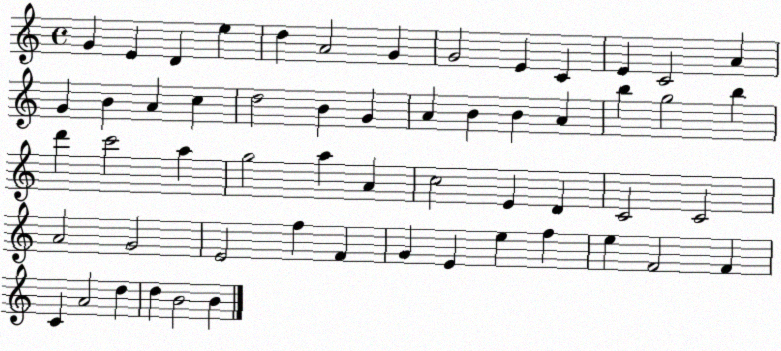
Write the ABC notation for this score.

X:1
T:
M:C
L:1/8
K:C
G2 E2 D2 e2 | d2 A4 G2 | G4 E2 C2 | E2 C4 A2 |
G2 B2 A2 c2 | d4 B2 G2 | A2 B2 B2 A2 | b2 g4 b2 |
d'2 c'4 a2 | g4 a2 A2 | c4 E2 D2 | C4 C4 |
A4 G4 | E4 f2 F2 | G2 E2 e2 f2 | e2 F4 F2 |
C2 A4 d2 | d2 B4 B2 |]